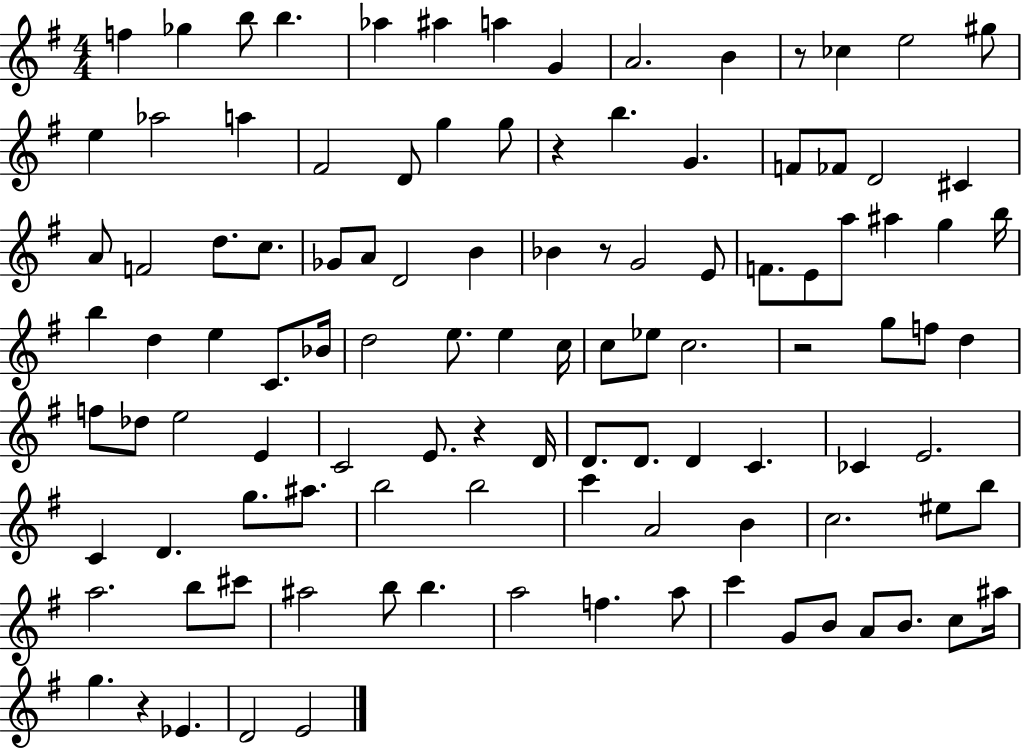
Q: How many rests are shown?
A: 6